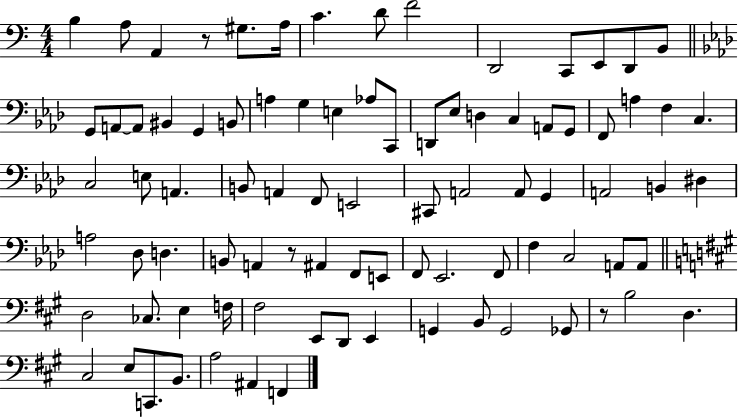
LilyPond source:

{
  \clef bass
  \numericTimeSignature
  \time 4/4
  \key c \major
  b4 a8 a,4 r8 gis8. a16 | c'4. d'8 f'2 | d,2 c,8 e,8 d,8 b,8 | \bar "||" \break \key f \minor g,8 a,8~ a,8 bis,4 g,4 b,8 | a4 g4 e4 aes8 c,8 | d,8 ees8 d4 c4 a,8 g,8 | f,8 a4 f4 c4. | \break c2 e8 a,4. | b,8 a,4 f,8 e,2 | cis,8 a,2 a,8 g,4 | a,2 b,4 dis4 | \break a2 des8 d4. | b,8 a,4 r8 ais,4 f,8 e,8 | f,8 ees,2. f,8 | f4 c2 a,8 a,8 | \break \bar "||" \break \key a \major d2 ces8. e4 f16 | fis2 e,8 d,8 e,4 | g,4 b,8 g,2 ges,8 | r8 b2 d4. | \break cis2 e8 c,8. b,8. | a2 ais,4 f,4 | \bar "|."
}